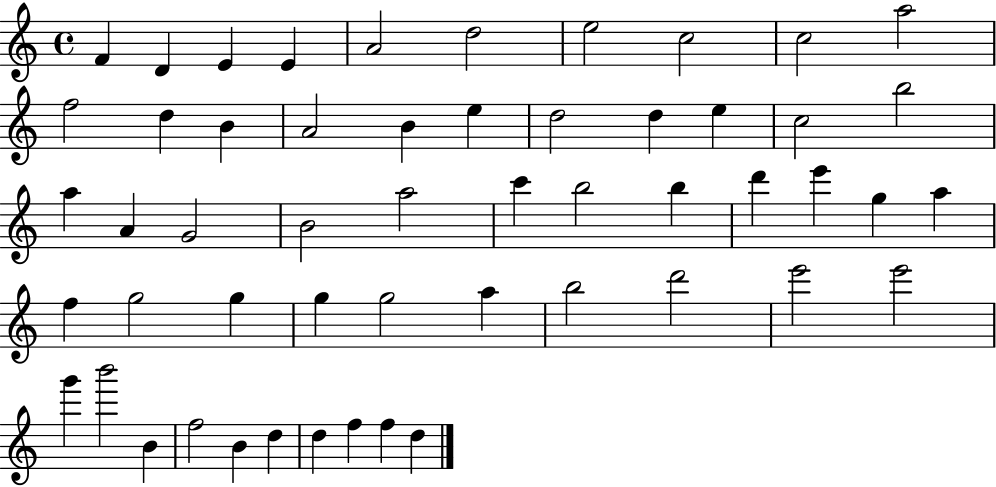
F4/q D4/q E4/q E4/q A4/h D5/h E5/h C5/h C5/h A5/h F5/h D5/q B4/q A4/h B4/q E5/q D5/h D5/q E5/q C5/h B5/h A5/q A4/q G4/h B4/h A5/h C6/q B5/h B5/q D6/q E6/q G5/q A5/q F5/q G5/h G5/q G5/q G5/h A5/q B5/h D6/h E6/h E6/h G6/q B6/h B4/q F5/h B4/q D5/q D5/q F5/q F5/q D5/q